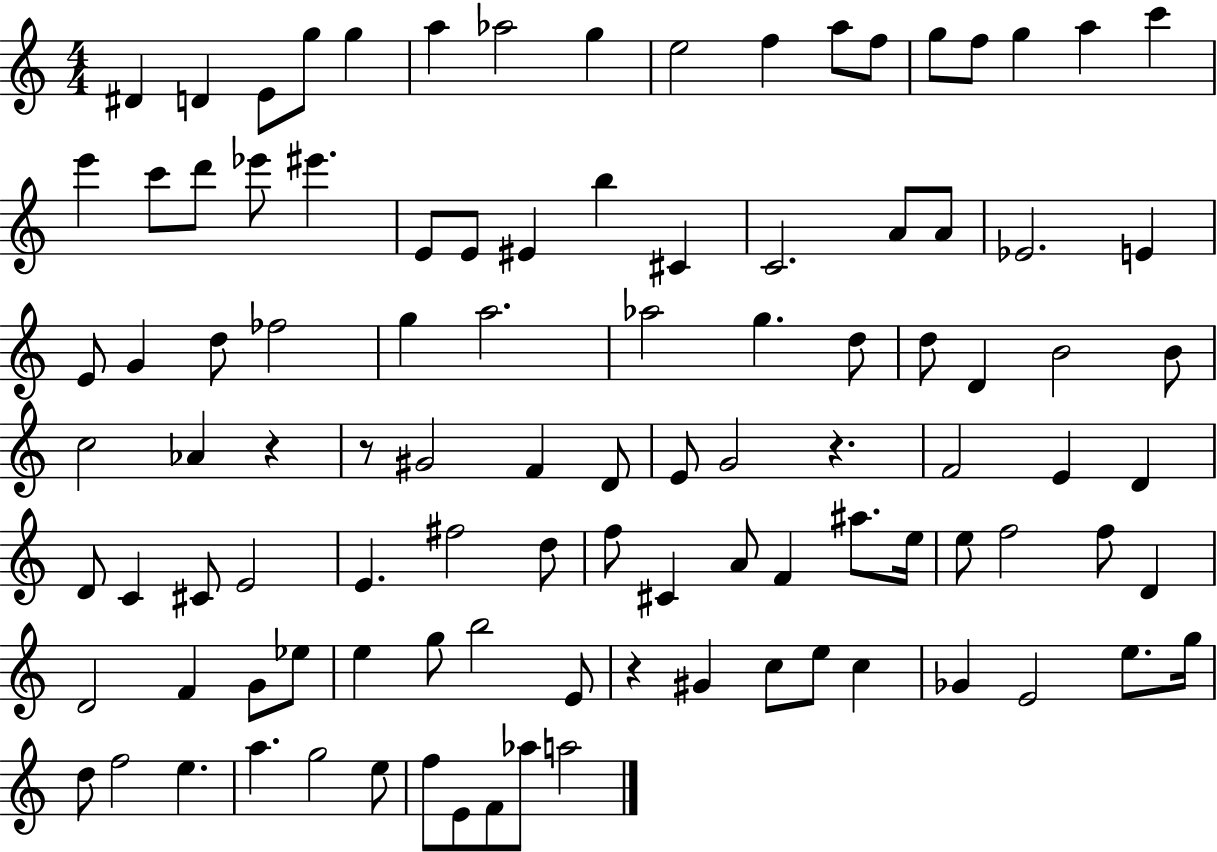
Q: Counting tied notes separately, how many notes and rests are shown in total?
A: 103